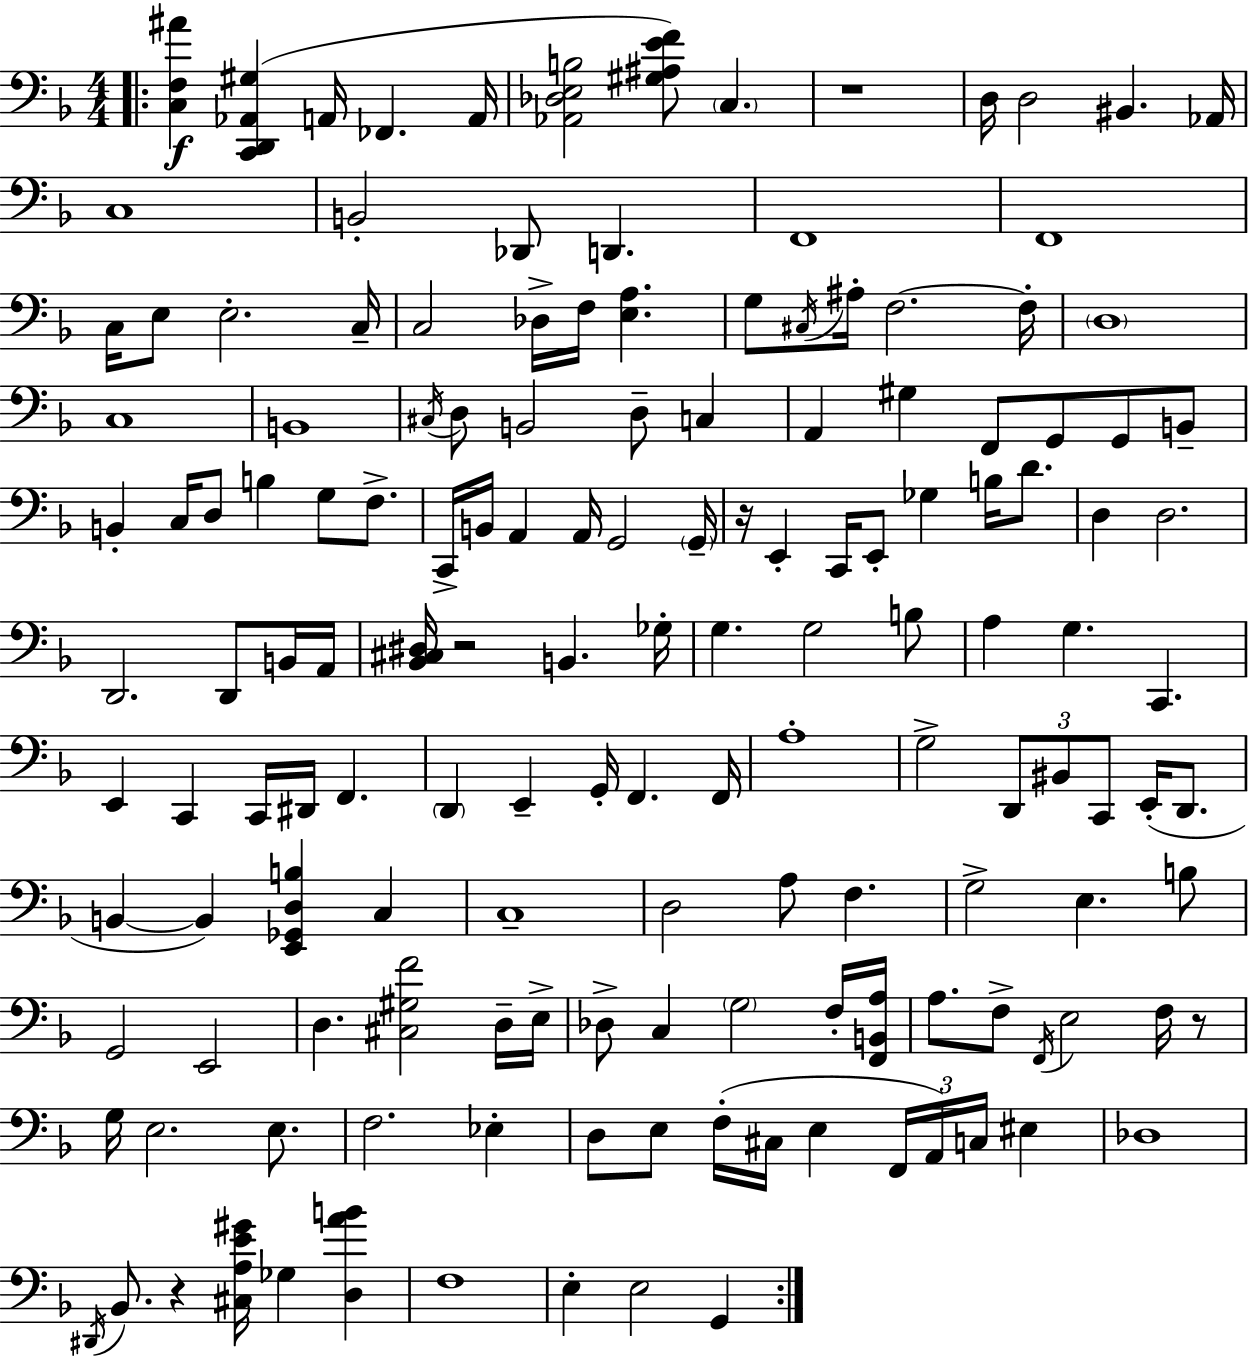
[C3,F3,A#4]/q [C2,D2,Ab2,G#3]/q A2/s Fb2/q. A2/s [Ab2,Db3,E3,B3]/h [G#3,A#3,E4,F4]/e C3/q. R/w D3/s D3/h B#2/q. Ab2/s C3/w B2/h Db2/e D2/q. F2/w F2/w C3/s E3/e E3/h. C3/s C3/h Db3/s F3/s [E3,A3]/q. G3/e {C#3/s} A#3/s F3/h. F3/s D3/w C3/w B2/w {C#3/s} D3/e B2/h D3/e C3/q A2/q G#3/q F2/e G2/e G2/e B2/e B2/q C3/s D3/e B3/q G3/e F3/e. C2/s B2/s A2/q A2/s G2/h G2/s R/s E2/q C2/s E2/e Gb3/q B3/s D4/e. D3/q D3/h. D2/h. D2/e B2/s A2/s [Bb2,C#3,D#3]/s R/h B2/q. Gb3/s G3/q. G3/h B3/e A3/q G3/q. C2/q. E2/q C2/q C2/s D#2/s F2/q. D2/q E2/q G2/s F2/q. F2/s A3/w G3/h 3(D2/e B#2/e C2/e) E2/s D2/e. B2/q B2/q [E2,Gb2,D3,B3]/q C3/q C3/w D3/h A3/e F3/q. G3/h E3/q. B3/e G2/h E2/h D3/q. [C#3,G#3,F4]/h D3/s E3/s Db3/e C3/q G3/h F3/s [F2,B2,A3]/s A3/e. F3/e {F2/s} E3/h F3/s R/e G3/s E3/h. E3/e. F3/h. Eb3/q D3/e E3/e F3/s C#3/s E3/q 3(F2/s A2/s C3/s) E#3/q Db3/w {D#2/s} Bb2/e. R/q [C#3,A3,E4,G#4]/s Gb3/q [D3,A4,B4]/q F3/w E3/q E3/h G2/q